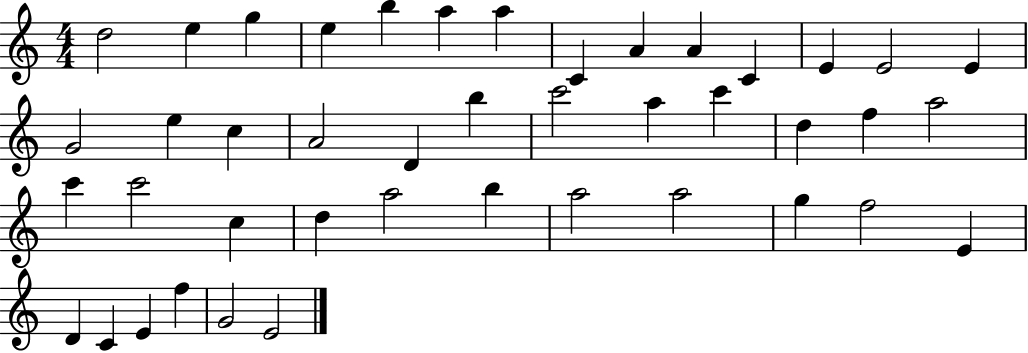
X:1
T:
M:4/4
L:1/8
K:C
d4 e2 g2 | e2 b2 a2 a2 | C2 A2 A2 C2 | E2 E4 E2 |
G4 e2 c2 | A4 D2 b2 | c'4 a2 c'2 | d2 f2 a4 |
c'2 c'4 c2 | d2 a4 b2 | a4 a4 | g2 f4 E2 |
D2 C2 E2 f2 | G4 E4 |]